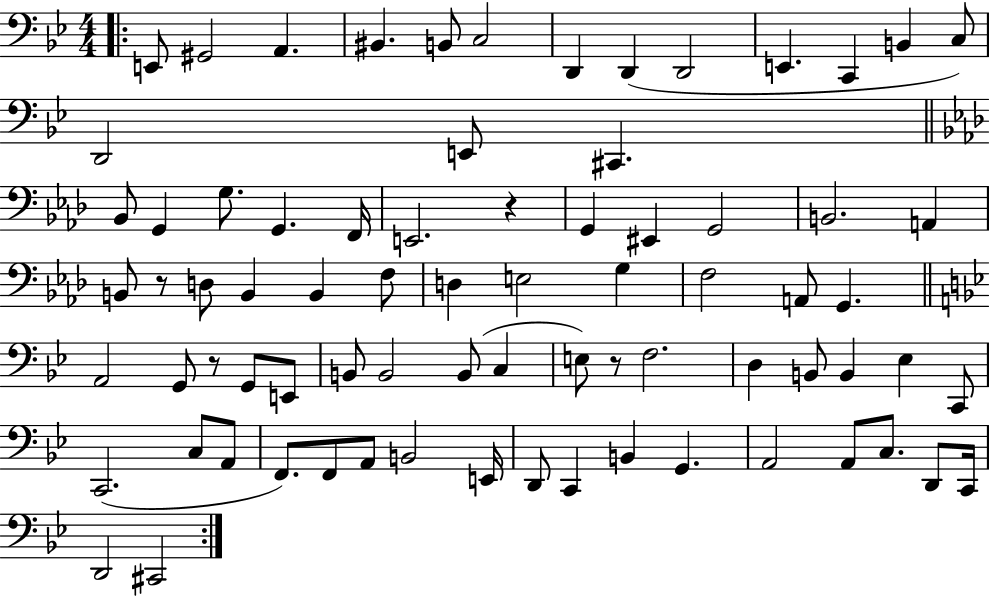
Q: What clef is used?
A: bass